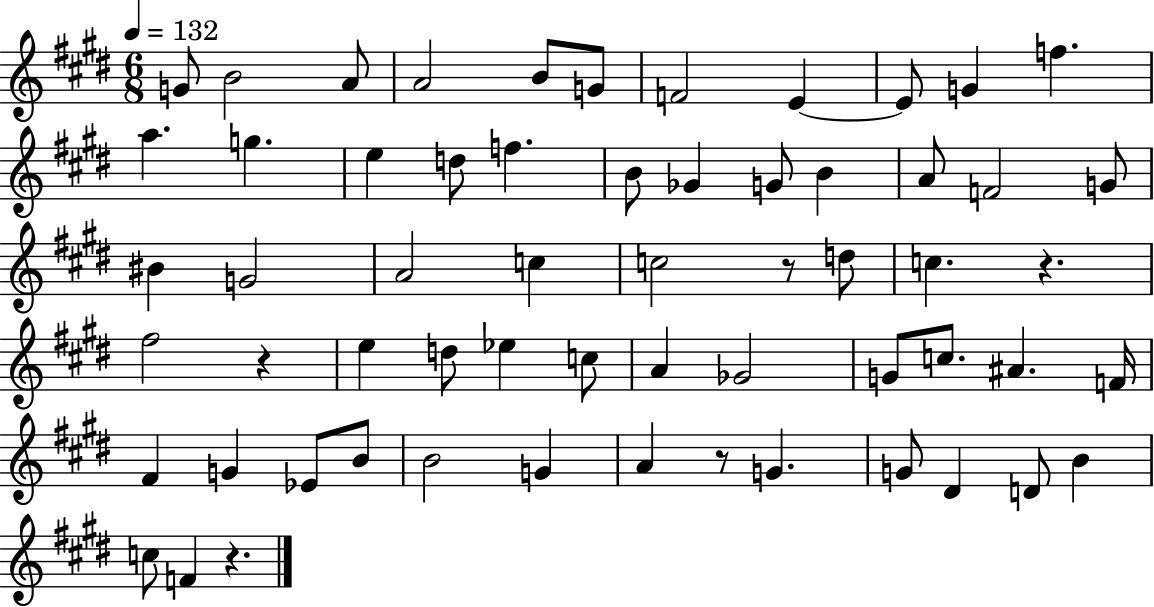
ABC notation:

X:1
T:
M:6/8
L:1/8
Q:1/4=132
K:E
=G B4 A | A4 B =G | =F4 E2- | E =G2 =f3 |
a3 =g3 | e2 =d =f3 | B _G2 =G B2 | A =F4 =G |
^B2 =G4 | A4 =c2 | =c4 z =d | =c3 z3 |
f4 z2 | e2 =d _e2 =c | A2 _G4 | =G =c3/2 ^A3 =F/2 |
F2 =G2 _E B | B4 =G2 | A2 z =G3 | =G D2 =D B2 |
=c =F2 z3 |]